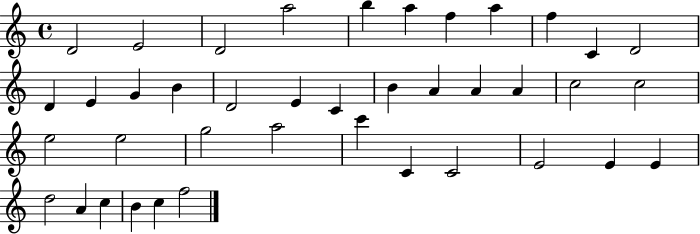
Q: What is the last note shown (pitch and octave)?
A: F5